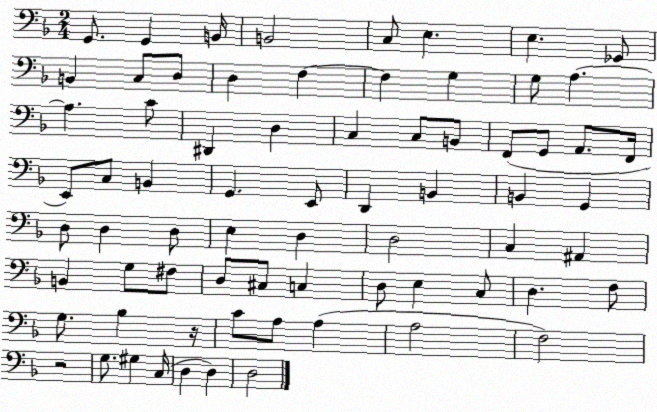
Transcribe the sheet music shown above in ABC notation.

X:1
T:
M:2/4
L:1/8
K:F clef=bass
G,,3/2 G,,2 =B,,/2 | =B,,4 | C, E,3 | E,3 _G,, |
=B,,2 C, D, | D,2 F,2- | F,2 G,2 | G, A,3- |
A,3 C | ^D,,2 =D,2 | C,2 C, =B,, | (F,, G,, A,,3/2 F,,/2 |
E,,) C, =B,,2 | G,,3 E,, | D,,2 =B,,2 | =B,,2 G,,2 |
D, D,2 D, | E,2 D,2 | D,4 | C,2 ^A,,2 |
=B,,2 G, ^F, | D, ^C, =C,2 | D, E,2 C, | D,3 F, |
G,3/2 B,2 z/2 | C A, (A,2 | A,4 | F,4) |
z4 | G,3/2 ^G,2 (C,/2 | D,2 D,2) | D,4 |]